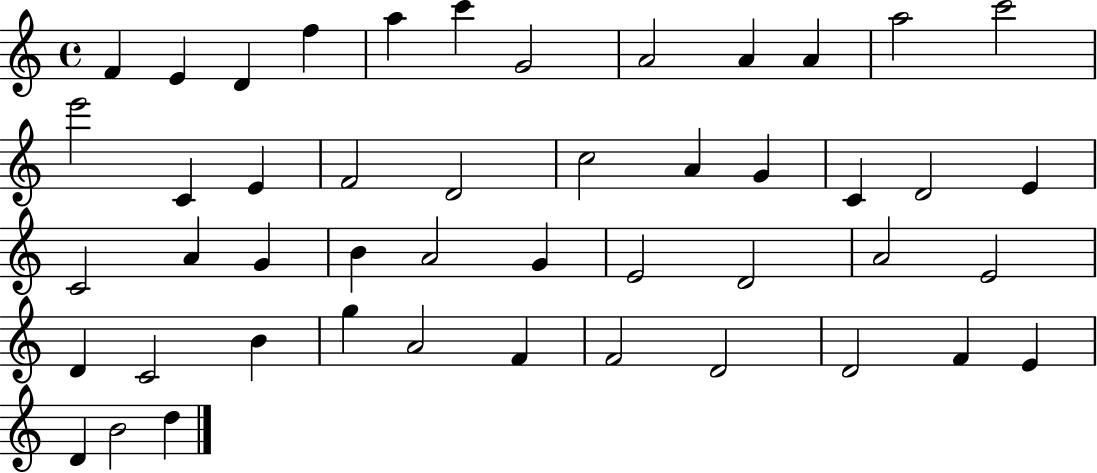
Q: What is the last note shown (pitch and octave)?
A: D5